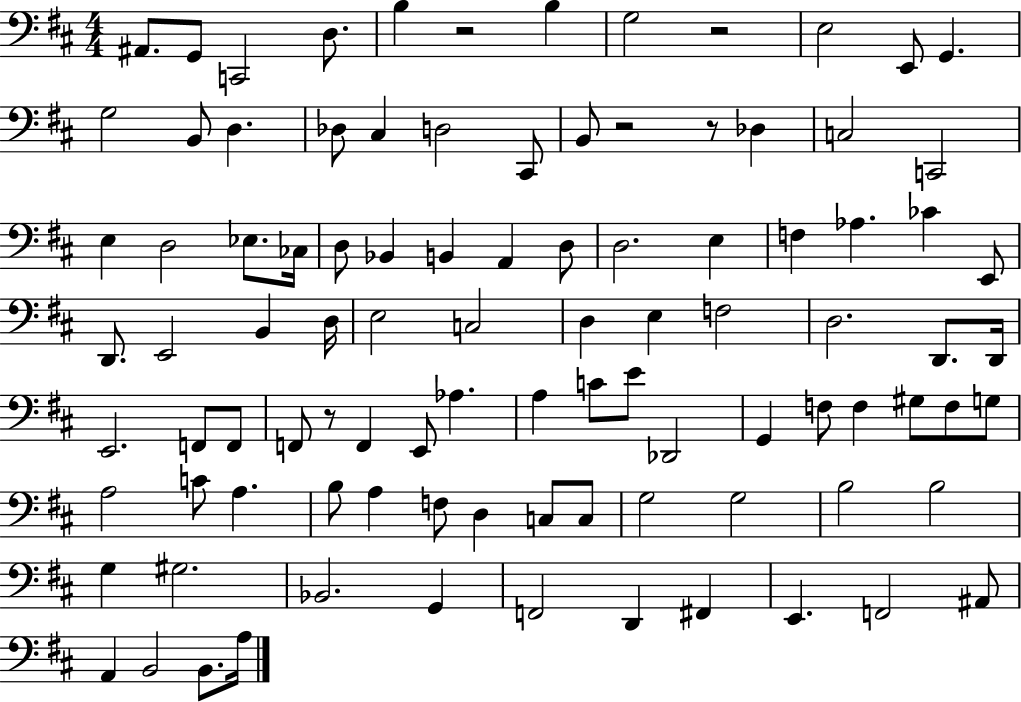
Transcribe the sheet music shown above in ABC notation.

X:1
T:
M:4/4
L:1/8
K:D clef=bass
^A,,3/2 G,, =C,,4 D,3/2 | B,2 z4 B,2 | G,4 z4 | E,4 E,, G,,3 |
G,4 B,, D,3 | _D, C,2 =D,4 C,, | B,, z4 z _D,2 | =C,4 =C,,4 |
E,2 D,4 _E,3/2 _C,/2 | D, _B,,2 =B,,2 A,,2 D, | D,6 E,2 | =F,2 _A,3 _C2 E,, |
D,,3/2 E,,4 B,,2 D,/2 | E,4 =C,4 | D,2 E,2 =F,4 | D,6 D,,3/2 D,,/2 |
E,,6 =F,, =F,, | =F,, z =F,,2 E,, _A,3 | A,2 =C E _D,,4 | G,,2 =F, =F,2 ^G, =F, =G, |
A,4 =C A,3 | B, A,2 =F, D,2 =C, =C, | G,4 G,4 | B,4 B,4 |
G,2 ^G,6 | _B,,6 G,,2 | =F,,4 D,,2 ^F,,2 | E,,3 =F,,4 ^A,, |
A,,2 B,,4 B,,3/2 A,/2 |]